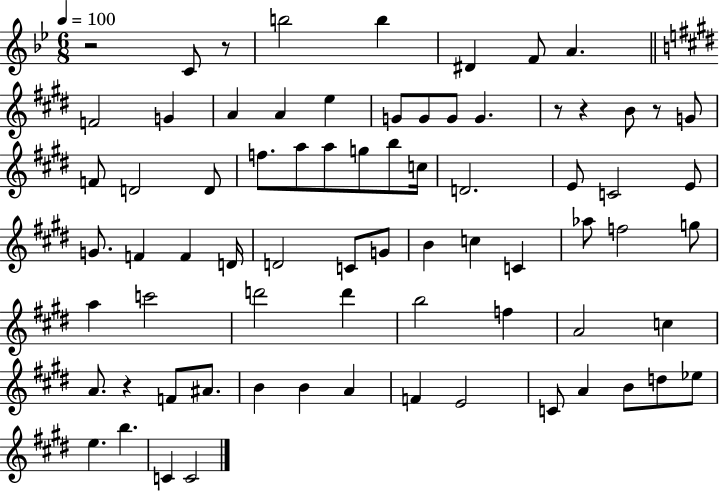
{
  \clef treble
  \numericTimeSignature
  \time 6/8
  \key bes \major
  \tempo 4 = 100
  r2 c'8 r8 | b''2 b''4 | dis'4 f'8 a'4. | \bar "||" \break \key e \major f'2 g'4 | a'4 a'4 e''4 | g'8 g'8 g'8 g'4. | r8 r4 b'8 r8 g'8 | \break f'8 d'2 d'8 | f''8. a''8 a''8 g''8 b''8 c''16 | d'2. | e'8 c'2 e'8 | \break g'8. f'4 f'4 d'16 | d'2 c'8 g'8 | b'4 c''4 c'4 | aes''8 f''2 g''8 | \break a''4 c'''2 | d'''2 d'''4 | b''2 f''4 | a'2 c''4 | \break a'8. r4 f'8 ais'8. | b'4 b'4 a'4 | f'4 e'2 | c'8 a'4 b'8 d''8 ees''8 | \break e''4. b''4. | c'4 c'2 | \bar "|."
}